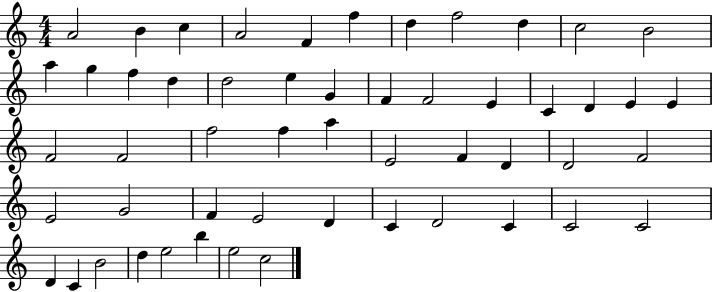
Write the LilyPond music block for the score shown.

{
  \clef treble
  \numericTimeSignature
  \time 4/4
  \key c \major
  a'2 b'4 c''4 | a'2 f'4 f''4 | d''4 f''2 d''4 | c''2 b'2 | \break a''4 g''4 f''4 d''4 | d''2 e''4 g'4 | f'4 f'2 e'4 | c'4 d'4 e'4 e'4 | \break f'2 f'2 | f''2 f''4 a''4 | e'2 f'4 d'4 | d'2 f'2 | \break e'2 g'2 | f'4 e'2 d'4 | c'4 d'2 c'4 | c'2 c'2 | \break d'4 c'4 b'2 | d''4 e''2 b''4 | e''2 c''2 | \bar "|."
}